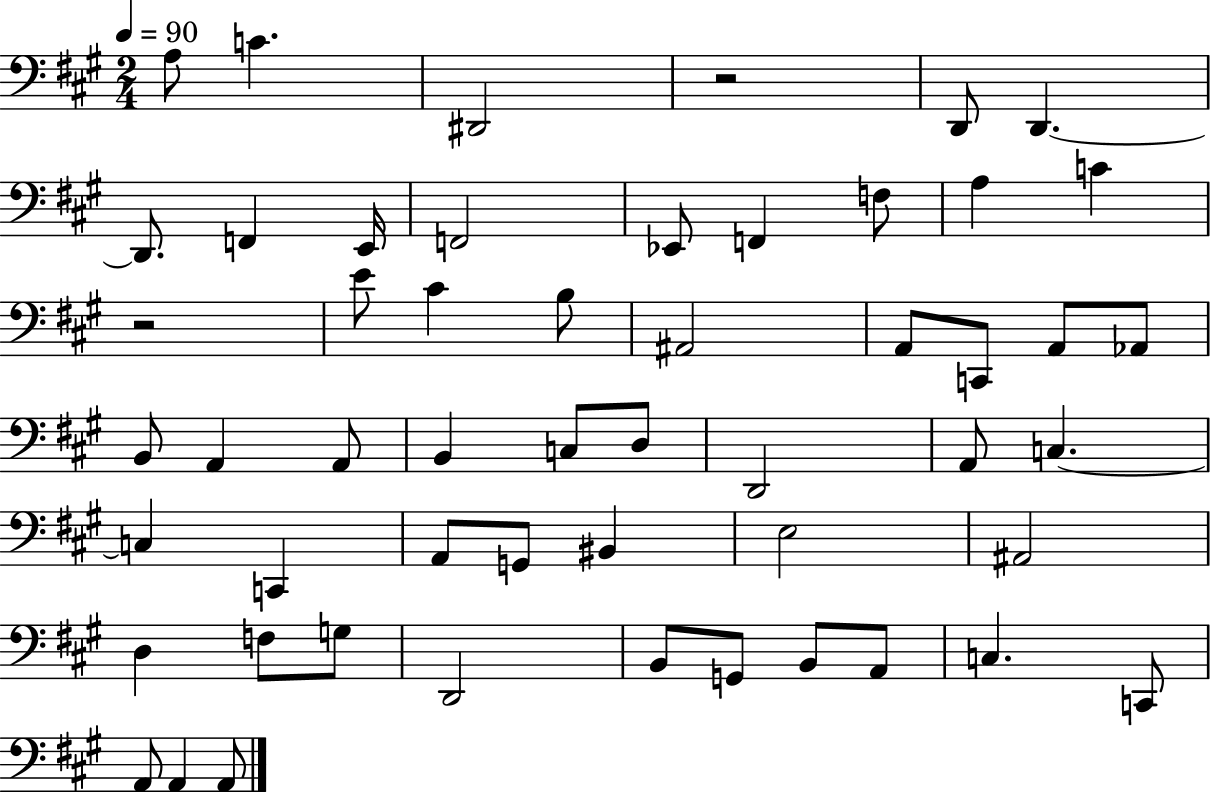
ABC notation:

X:1
T:
M:2/4
L:1/8
Q:1/4=90
K:A clef=bass
A, =C3 | ^D,,4 | z4 | D,, D,,3- |
D,,3/2 =F,,2 E,,/2 | =F,,4 | _E,, =F,,2 =F, | A,2 =C2 |
z4 | E C2 B, | ^A,,4 | A,, =C,, A,, _A,, |
B,, A,,2 A,, | B,,2 =C, D, | D,,4 | A,, =C,3- |
=C,2 =C,,2 | A,, =G,, ^B,,2 | E,4 | ^A,,4 |
D,2 =F, =G, | D,,4 | B,, =G,, B,, A,, | =C,3 =C,, |
A,, A,,2 A,, |]